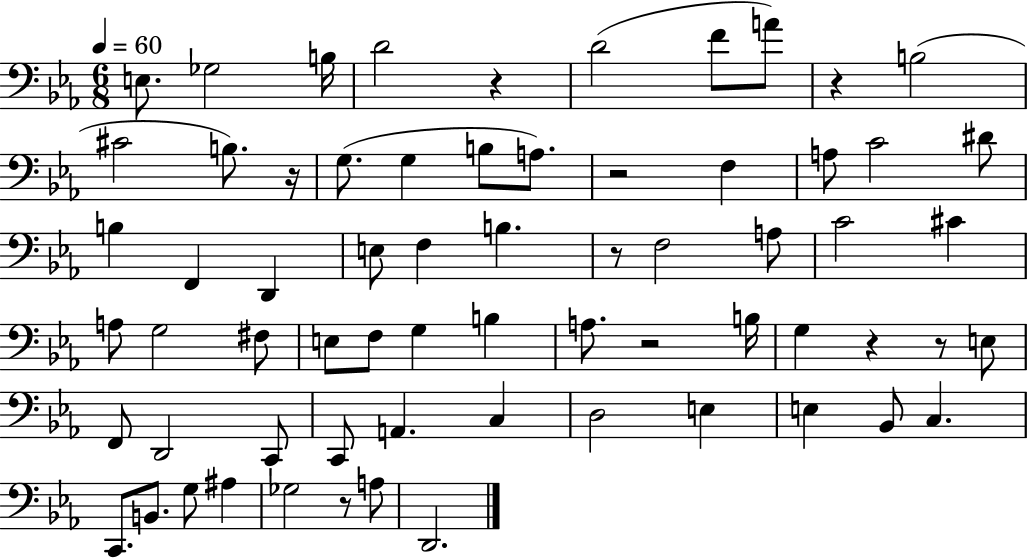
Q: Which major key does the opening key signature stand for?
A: Eb major